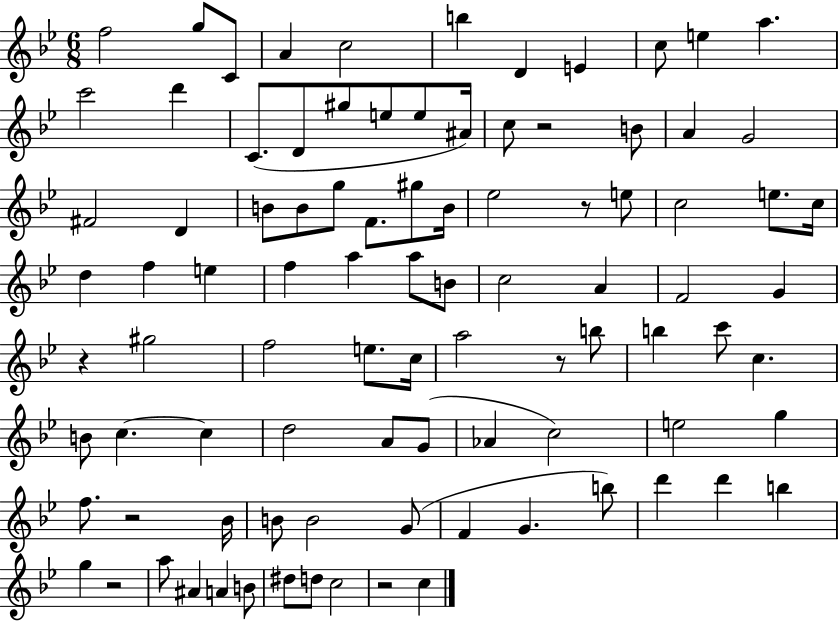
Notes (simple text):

F5/h G5/e C4/e A4/q C5/h B5/q D4/q E4/q C5/e E5/q A5/q. C6/h D6/q C4/e. D4/e G#5/e E5/e E5/e A#4/s C5/e R/h B4/e A4/q G4/h F#4/h D4/q B4/e B4/e G5/e F4/e. G#5/e B4/s Eb5/h R/e E5/e C5/h E5/e. C5/s D5/q F5/q E5/q F5/q A5/q A5/e B4/e C5/h A4/q F4/h G4/q R/q G#5/h F5/h E5/e. C5/s A5/h R/e B5/e B5/q C6/e C5/q. B4/e C5/q. C5/q D5/h A4/e G4/e Ab4/q C5/h E5/h G5/q F5/e. R/h Bb4/s B4/e B4/h G4/e F4/q G4/q. B5/e D6/q D6/q B5/q G5/q R/h A5/e A#4/q A4/q B4/e D#5/e D5/e C5/h R/h C5/q